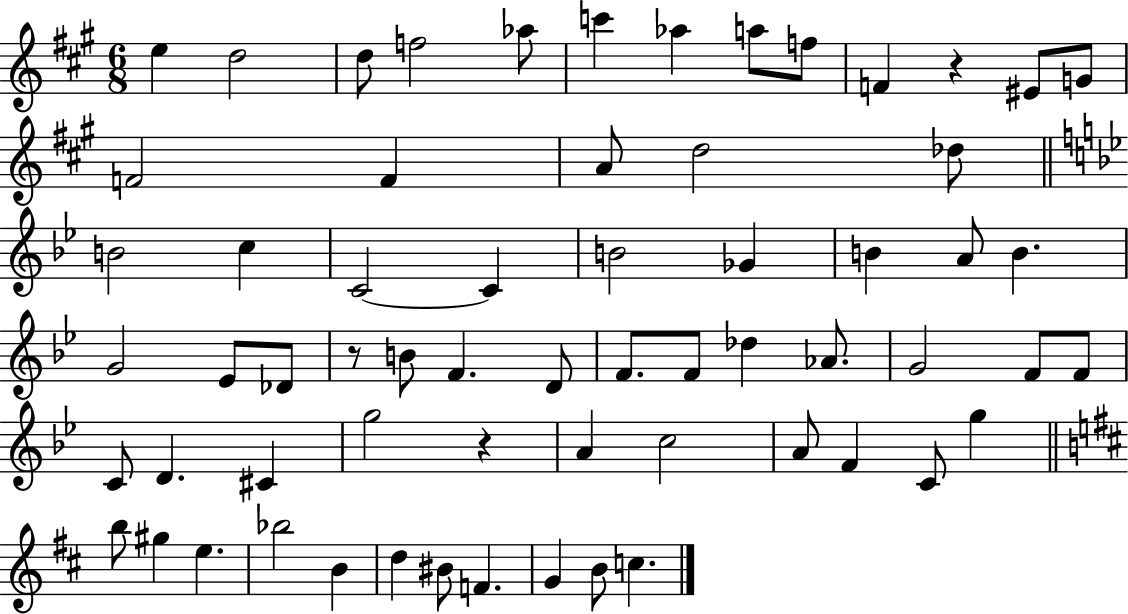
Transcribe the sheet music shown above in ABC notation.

X:1
T:
M:6/8
L:1/8
K:A
e2 d4 | d =f4 _a | =c'2 _a2 =a =f | =F2 z2 ^E =G |
=F4 =F2 | A d4 _d ||
K:Bb
=B4 c2 | C4- C2 | =B4 _G2 | =B2 A =B3 |
G4 E _D | z =B F3 D | F3/2 F _d2 _A3/2 | G4 F F |
C D3 ^C2 | g4 z2 | A2 c4 | A F2 C g2 ||
K:D
b ^g2 e3 | _b4 =B2 | d2 ^B =F3 | G2 B =c3 |]